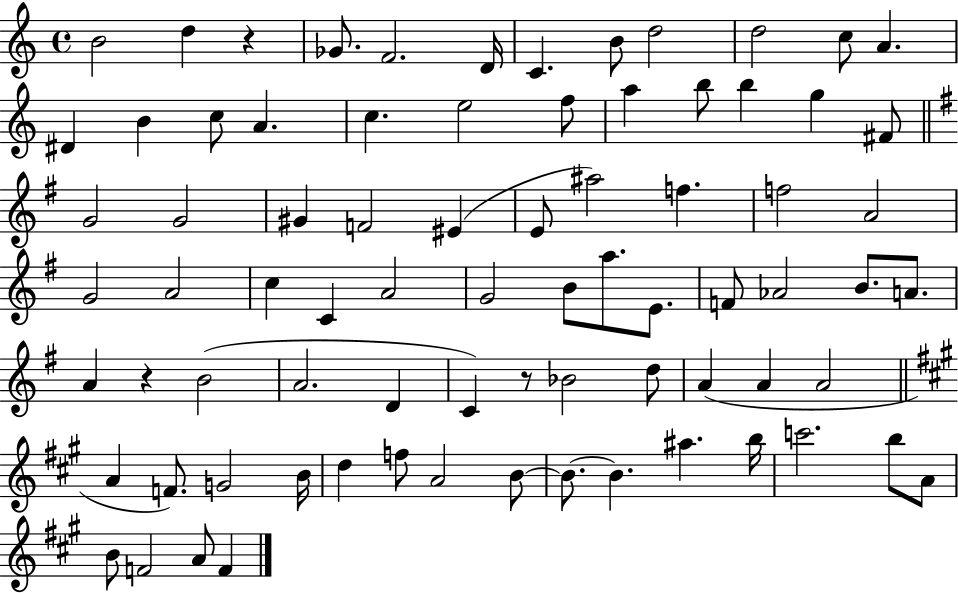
X:1
T:
M:C
L:1/8
K:C
B4 d2 z2 | _G3/2 F6 D/2 | C3 B d4 | d4 c A3 |
^D2 B2 c A3 | c3 e4 f | a2 b b2 g2 ^F ||
K:Em
G4 G4 | ^G2 =F4 (^E2 | E ^a4) =f3 | =f4 A4 |
G4 A4 | c2 C2 A4 | G4 B a3/2 E3/2 | =F _A4 B3/2 =A3/2 |
A2 z2 (B4 | A6 D2 | C2) z _B4 d | (A2 A2 A4 ||
K:A
A2 =F3/2) =G4 B/2 | d2 =f A4 B- | B3/2- B3 ^a3 b/2 | =c'6 b A |
B =F4 A =F2 |]